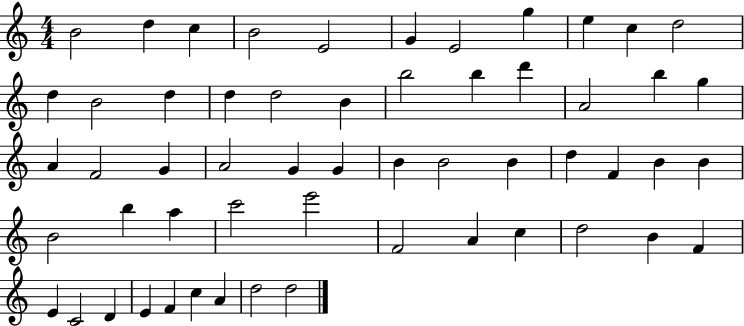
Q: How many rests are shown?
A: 0